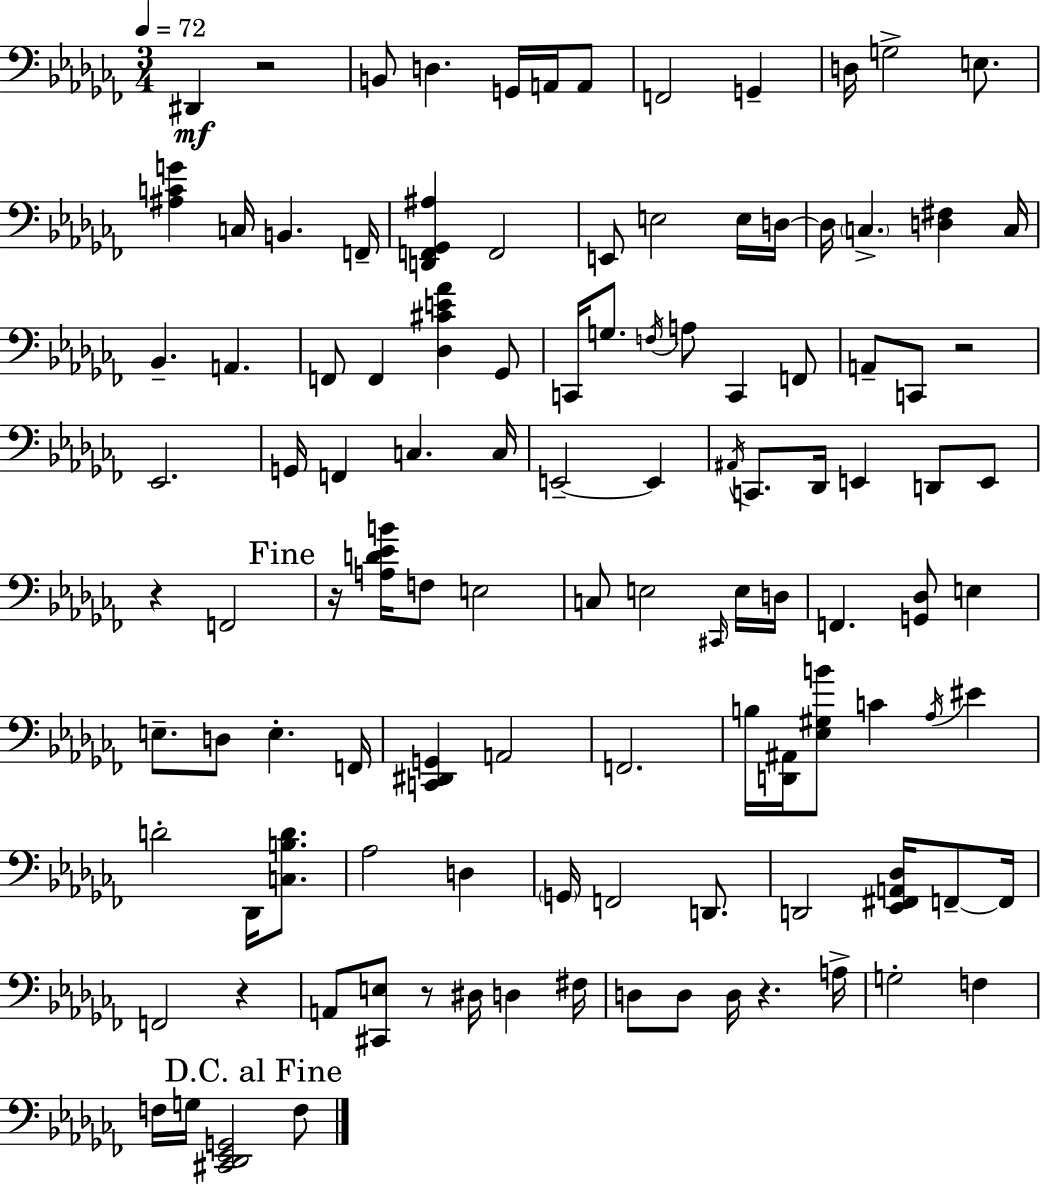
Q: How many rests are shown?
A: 7